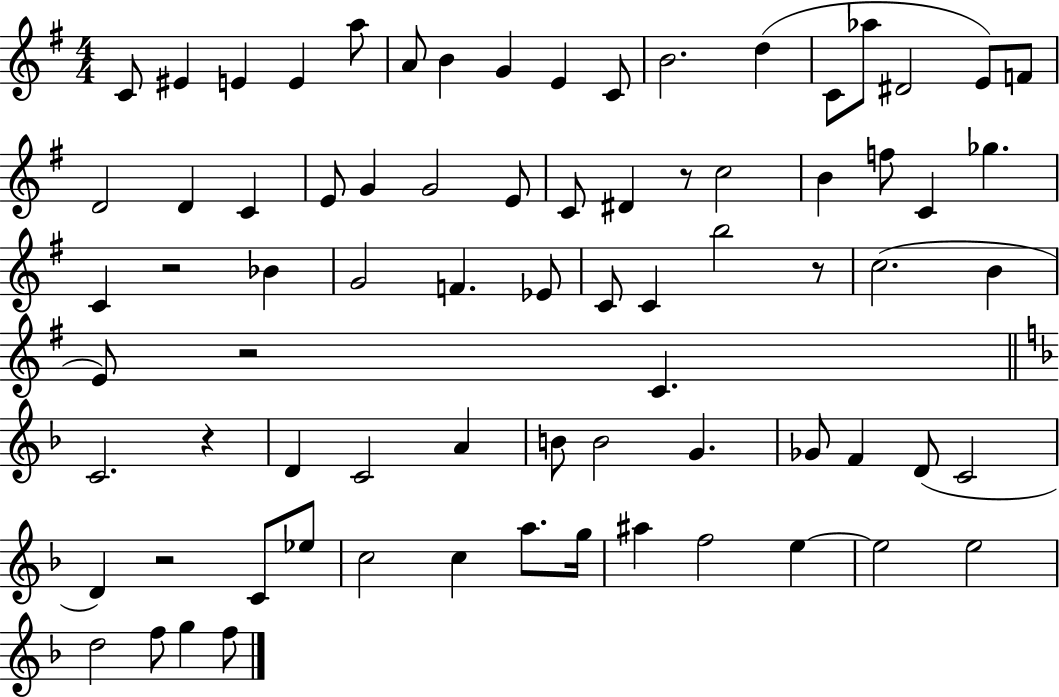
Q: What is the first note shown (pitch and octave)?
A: C4